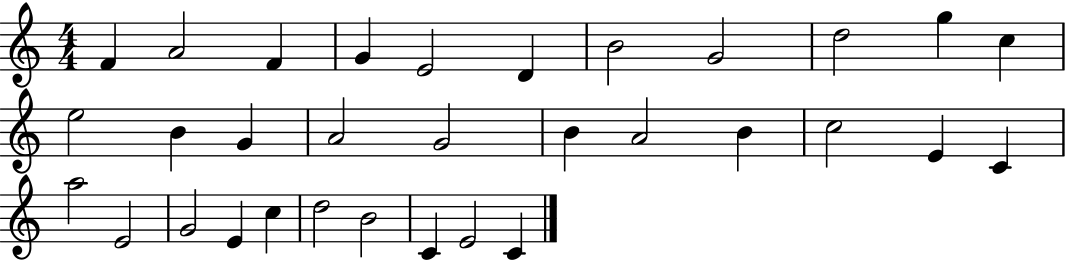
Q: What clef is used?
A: treble